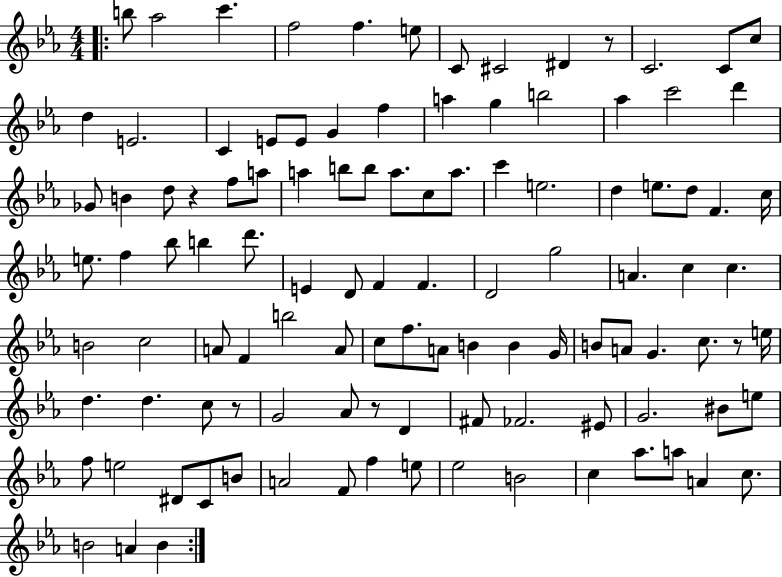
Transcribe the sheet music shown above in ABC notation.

X:1
T:
M:4/4
L:1/8
K:Eb
|: =b a4 c'3 | f4 f3 =e | C ^C4 ^D2 z | C6 C c |
d2 =E6 | C2 =E =E G2 f2 | =a2 g2 =b4 | a2 c'4 d'2 |
_G =B2 d z2 f =a | =a2 =b =b =a3/2 c =a3/2 | c'2 =e6 | d2 =e3/2 d F3 c/2 |
=e3/2 f2 b =b2 d'3/2 | =E2 D F2 F3 | D4 g4 | =A3 c2 c3 |
=B4 c4 | =A F2 =b4 =A | c f3/2 =A =B2 =B2 G/2 | =B =A G3 c3/2 z =e/2 |
d3 d3 c z | G4 A z D2 | ^F _F6 ^E | G6 ^B =e |
f =e4 ^D C =B | =A4 F f2 =e | e4 =B4 | c2 a3/2 =a =A2 c3/2 |
=B4 =A2 =B2 :|